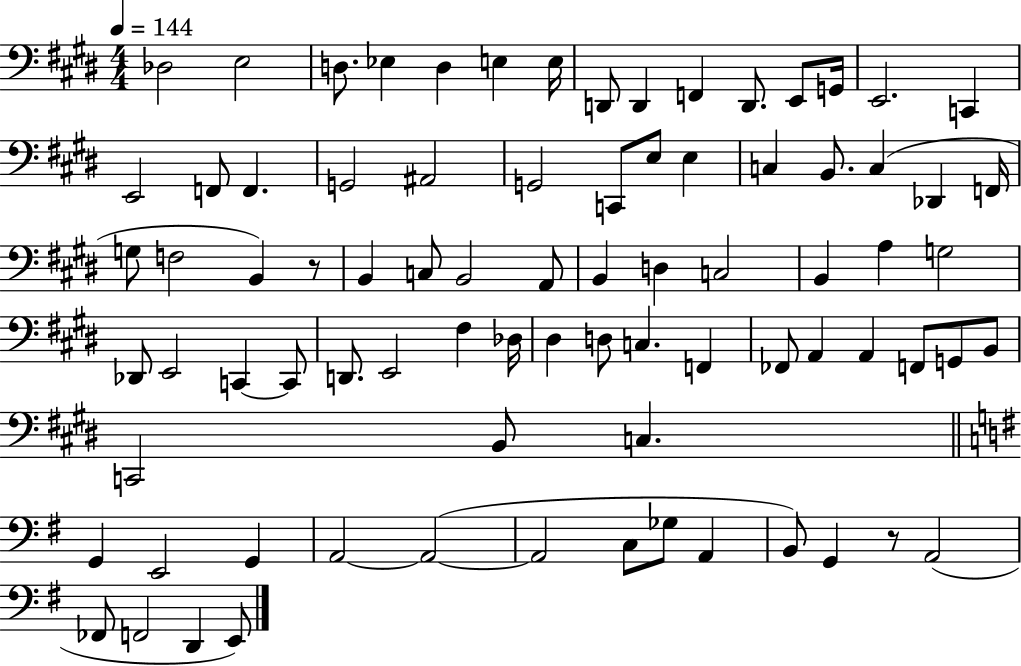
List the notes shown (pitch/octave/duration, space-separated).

Db3/h E3/h D3/e. Eb3/q D3/q E3/q E3/s D2/e D2/q F2/q D2/e. E2/e G2/s E2/h. C2/q E2/h F2/e F2/q. G2/h A#2/h G2/h C2/e E3/e E3/q C3/q B2/e. C3/q Db2/q F2/s G3/e F3/h B2/q R/e B2/q C3/e B2/h A2/e B2/q D3/q C3/h B2/q A3/q G3/h Db2/e E2/h C2/q C2/e D2/e. E2/h F#3/q Db3/s D#3/q D3/e C3/q. F2/q Fb2/e A2/q A2/q F2/e G2/e B2/e C2/h B2/e C3/q. G2/q E2/h G2/q A2/h A2/h A2/h C3/e Gb3/e A2/q B2/e G2/q R/e A2/h Fb2/e F2/h D2/q E2/e